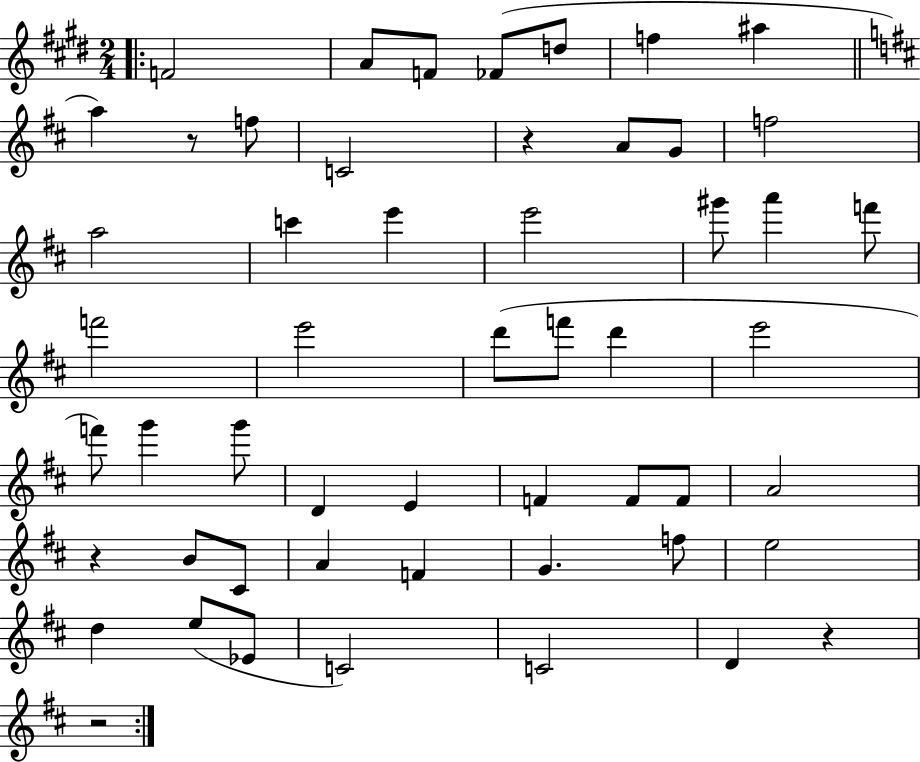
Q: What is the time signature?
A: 2/4